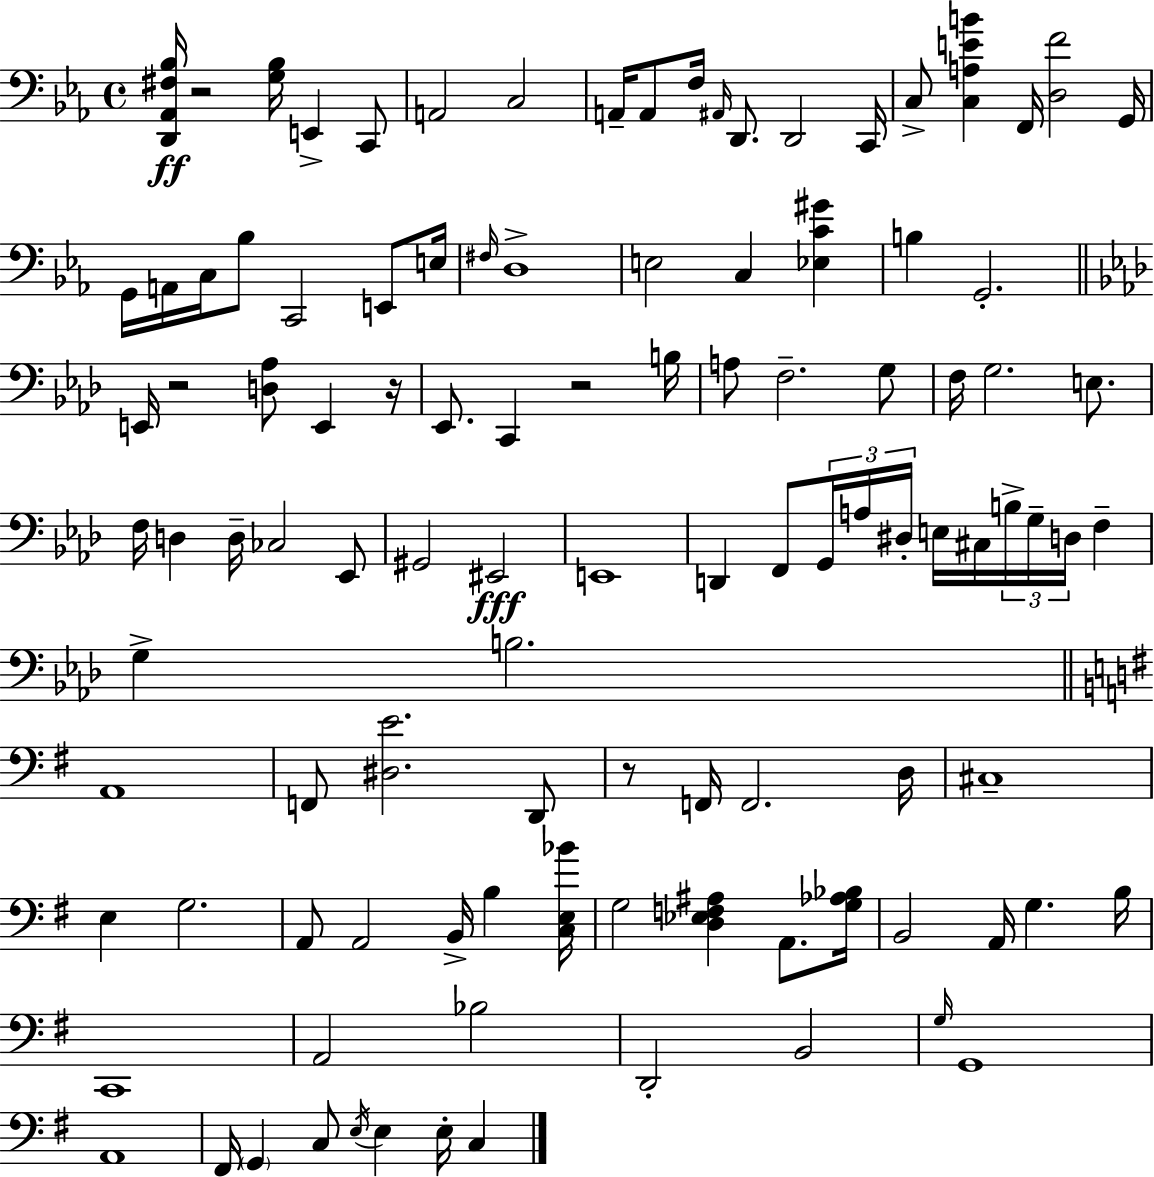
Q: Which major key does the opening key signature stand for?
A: Eb major